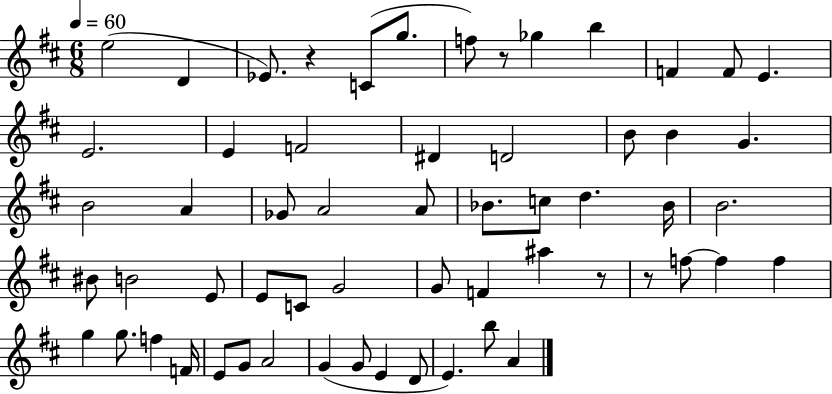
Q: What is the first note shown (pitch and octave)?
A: E5